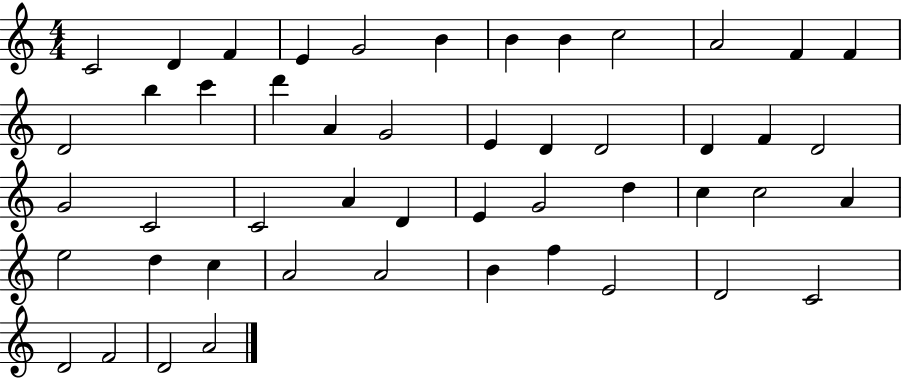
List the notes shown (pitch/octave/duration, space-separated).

C4/h D4/q F4/q E4/q G4/h B4/q B4/q B4/q C5/h A4/h F4/q F4/q D4/h B5/q C6/q D6/q A4/q G4/h E4/q D4/q D4/h D4/q F4/q D4/h G4/h C4/h C4/h A4/q D4/q E4/q G4/h D5/q C5/q C5/h A4/q E5/h D5/q C5/q A4/h A4/h B4/q F5/q E4/h D4/h C4/h D4/h F4/h D4/h A4/h